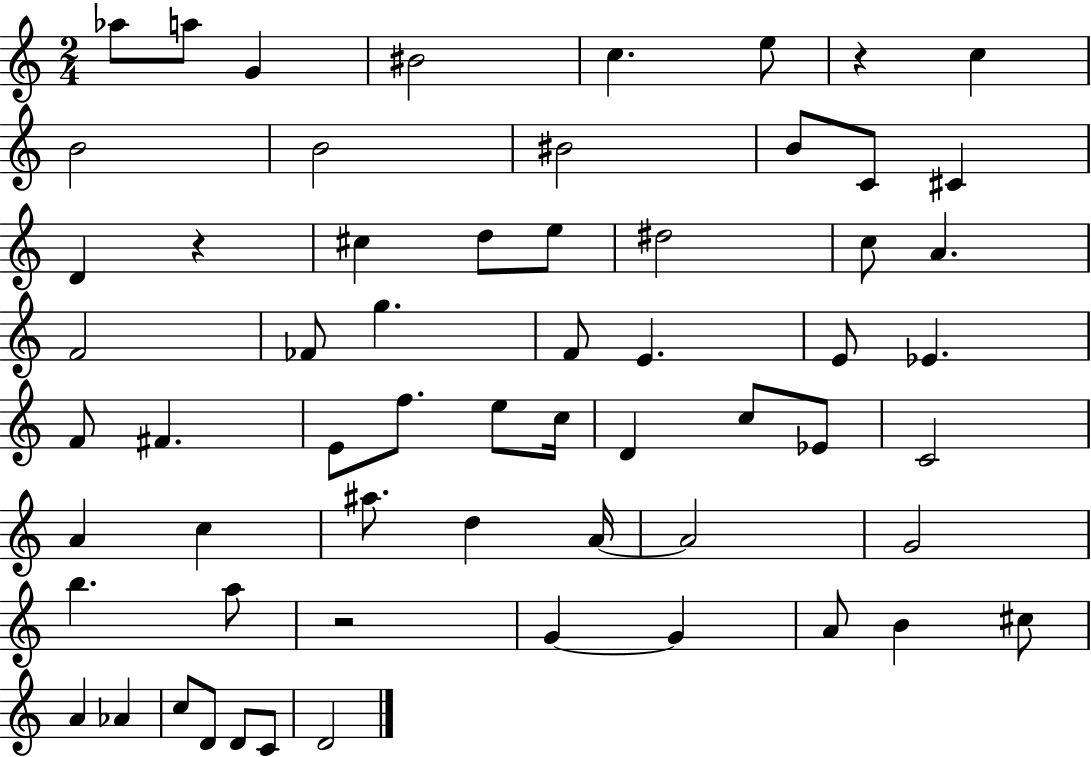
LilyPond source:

{
  \clef treble
  \numericTimeSignature
  \time 2/4
  \key c \major
  aes''8 a''8 g'4 | bis'2 | c''4. e''8 | r4 c''4 | \break b'2 | b'2 | bis'2 | b'8 c'8 cis'4 | \break d'4 r4 | cis''4 d''8 e''8 | dis''2 | c''8 a'4. | \break f'2 | fes'8 g''4. | f'8 e'4. | e'8 ees'4. | \break f'8 fis'4. | e'8 f''8. e''8 c''16 | d'4 c''8 ees'8 | c'2 | \break a'4 c''4 | ais''8. d''4 a'16~ | a'2 | g'2 | \break b''4. a''8 | r2 | g'4~ g'4 | a'8 b'4 cis''8 | \break a'4 aes'4 | c''8 d'8 d'8 c'8 | d'2 | \bar "|."
}